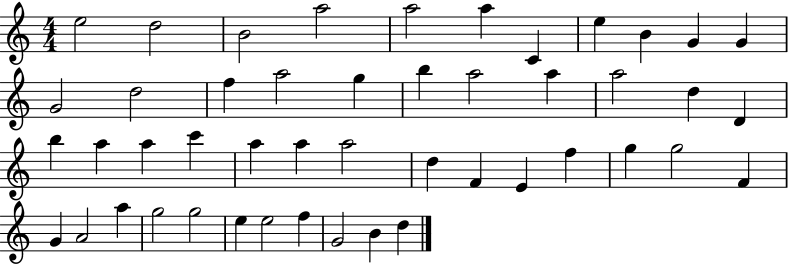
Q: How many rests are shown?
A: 0